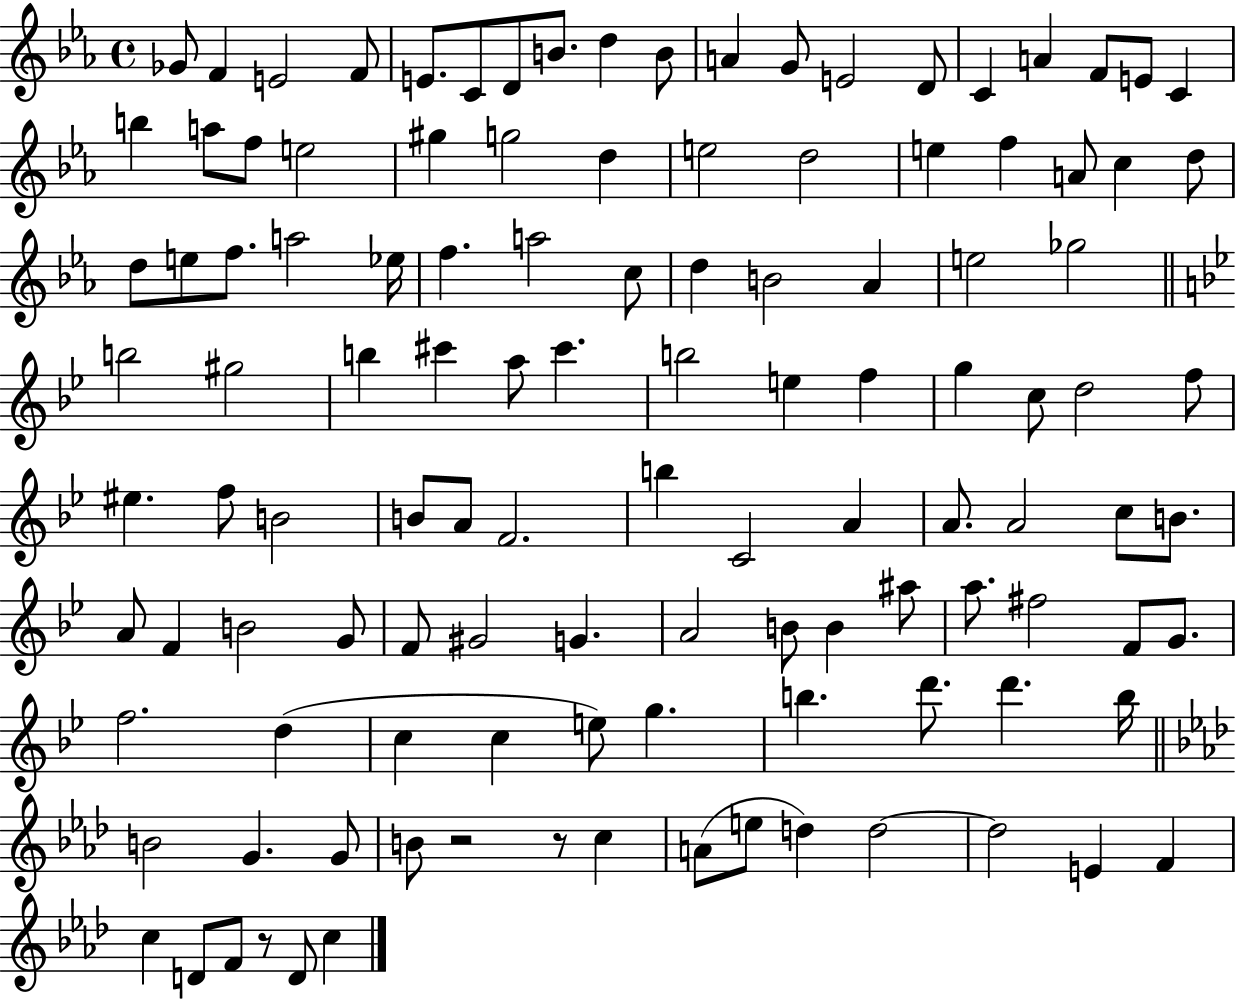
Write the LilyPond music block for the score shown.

{
  \clef treble
  \time 4/4
  \defaultTimeSignature
  \key ees \major
  ges'8 f'4 e'2 f'8 | e'8. c'8 d'8 b'8. d''4 b'8 | a'4 g'8 e'2 d'8 | c'4 a'4 f'8 e'8 c'4 | \break b''4 a''8 f''8 e''2 | gis''4 g''2 d''4 | e''2 d''2 | e''4 f''4 a'8 c''4 d''8 | \break d''8 e''8 f''8. a''2 ees''16 | f''4. a''2 c''8 | d''4 b'2 aes'4 | e''2 ges''2 | \break \bar "||" \break \key g \minor b''2 gis''2 | b''4 cis'''4 a''8 cis'''4. | b''2 e''4 f''4 | g''4 c''8 d''2 f''8 | \break eis''4. f''8 b'2 | b'8 a'8 f'2. | b''4 c'2 a'4 | a'8. a'2 c''8 b'8. | \break a'8 f'4 b'2 g'8 | f'8 gis'2 g'4. | a'2 b'8 b'4 ais''8 | a''8. fis''2 f'8 g'8. | \break f''2. d''4( | c''4 c''4 e''8) g''4. | b''4. d'''8. d'''4. b''16 | \bar "||" \break \key aes \major b'2 g'4. g'8 | b'8 r2 r8 c''4 | a'8( e''8 d''4) d''2~ | d''2 e'4 f'4 | \break c''4 d'8 f'8 r8 d'8 c''4 | \bar "|."
}